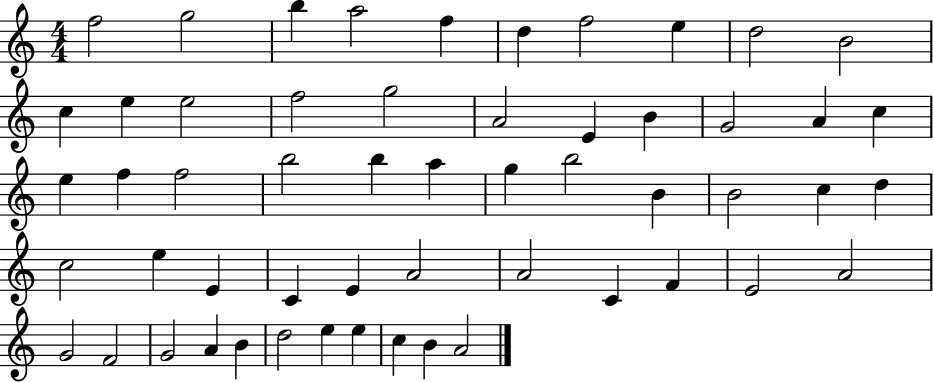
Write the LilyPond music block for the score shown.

{
  \clef treble
  \numericTimeSignature
  \time 4/4
  \key c \major
  f''2 g''2 | b''4 a''2 f''4 | d''4 f''2 e''4 | d''2 b'2 | \break c''4 e''4 e''2 | f''2 g''2 | a'2 e'4 b'4 | g'2 a'4 c''4 | \break e''4 f''4 f''2 | b''2 b''4 a''4 | g''4 b''2 b'4 | b'2 c''4 d''4 | \break c''2 e''4 e'4 | c'4 e'4 a'2 | a'2 c'4 f'4 | e'2 a'2 | \break g'2 f'2 | g'2 a'4 b'4 | d''2 e''4 e''4 | c''4 b'4 a'2 | \break \bar "|."
}